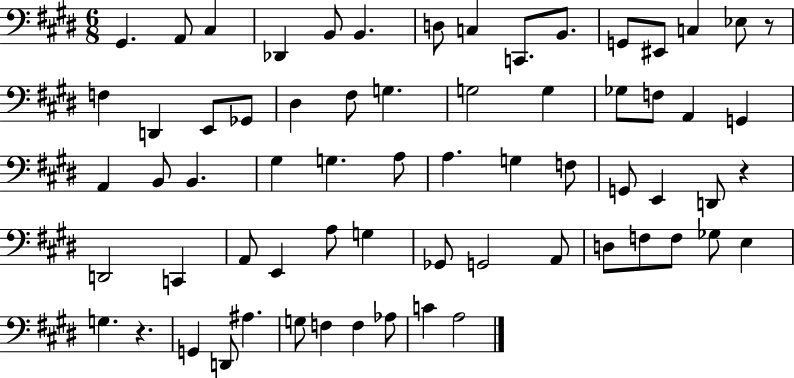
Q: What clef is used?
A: bass